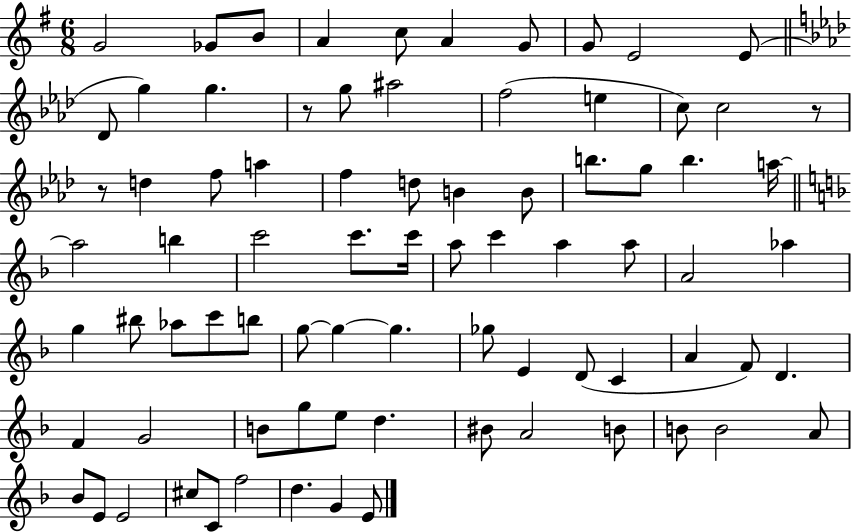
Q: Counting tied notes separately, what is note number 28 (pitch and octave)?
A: G5